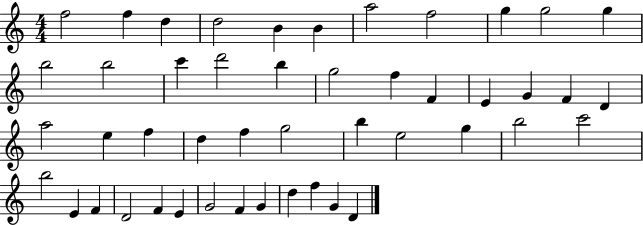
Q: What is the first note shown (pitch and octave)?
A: F5